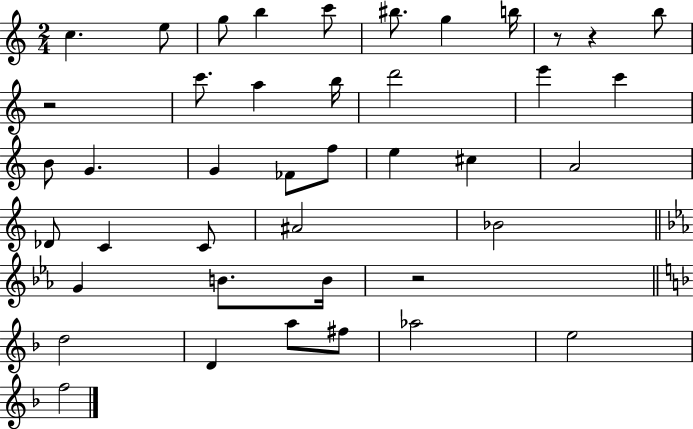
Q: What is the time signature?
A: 2/4